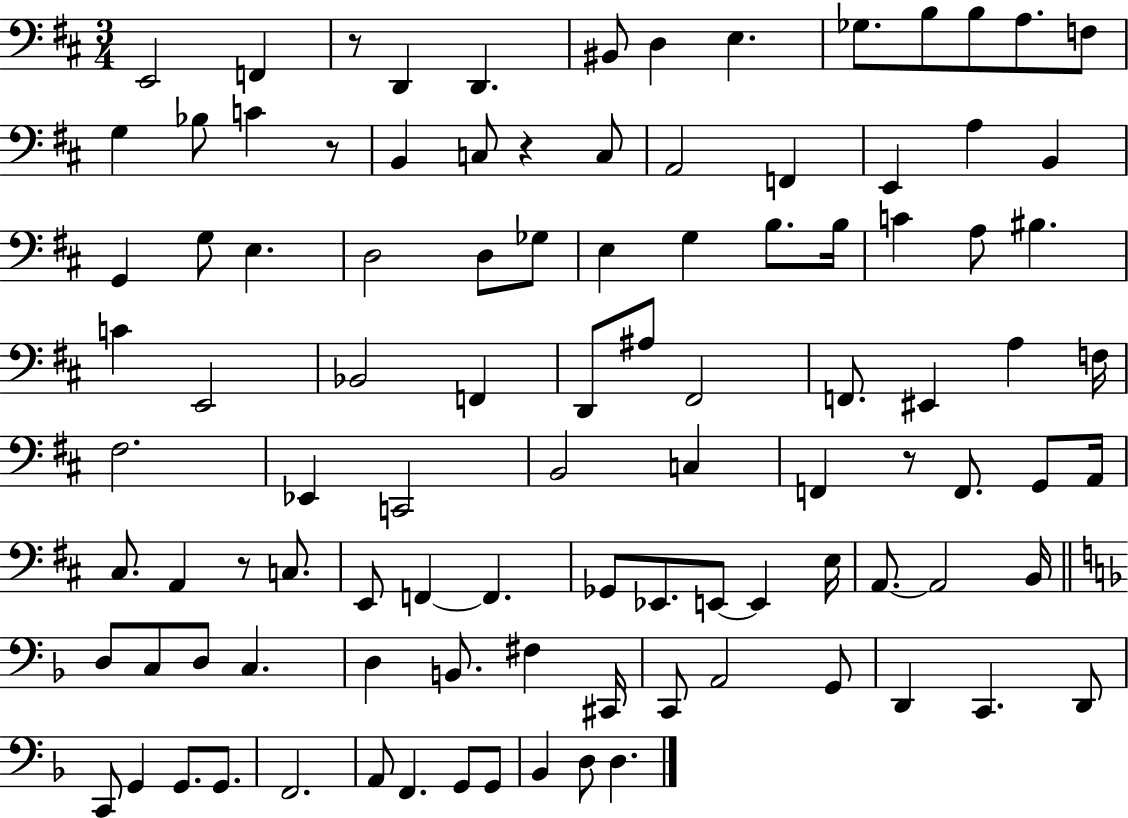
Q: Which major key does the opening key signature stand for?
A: D major